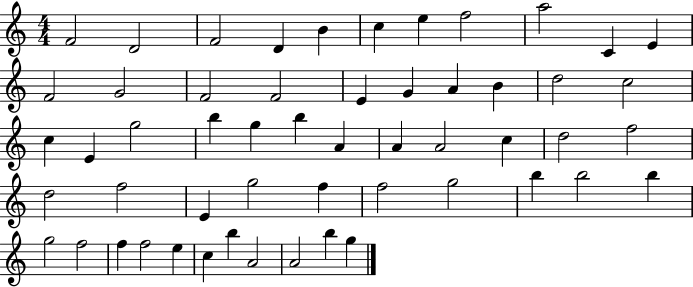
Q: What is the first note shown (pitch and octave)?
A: F4